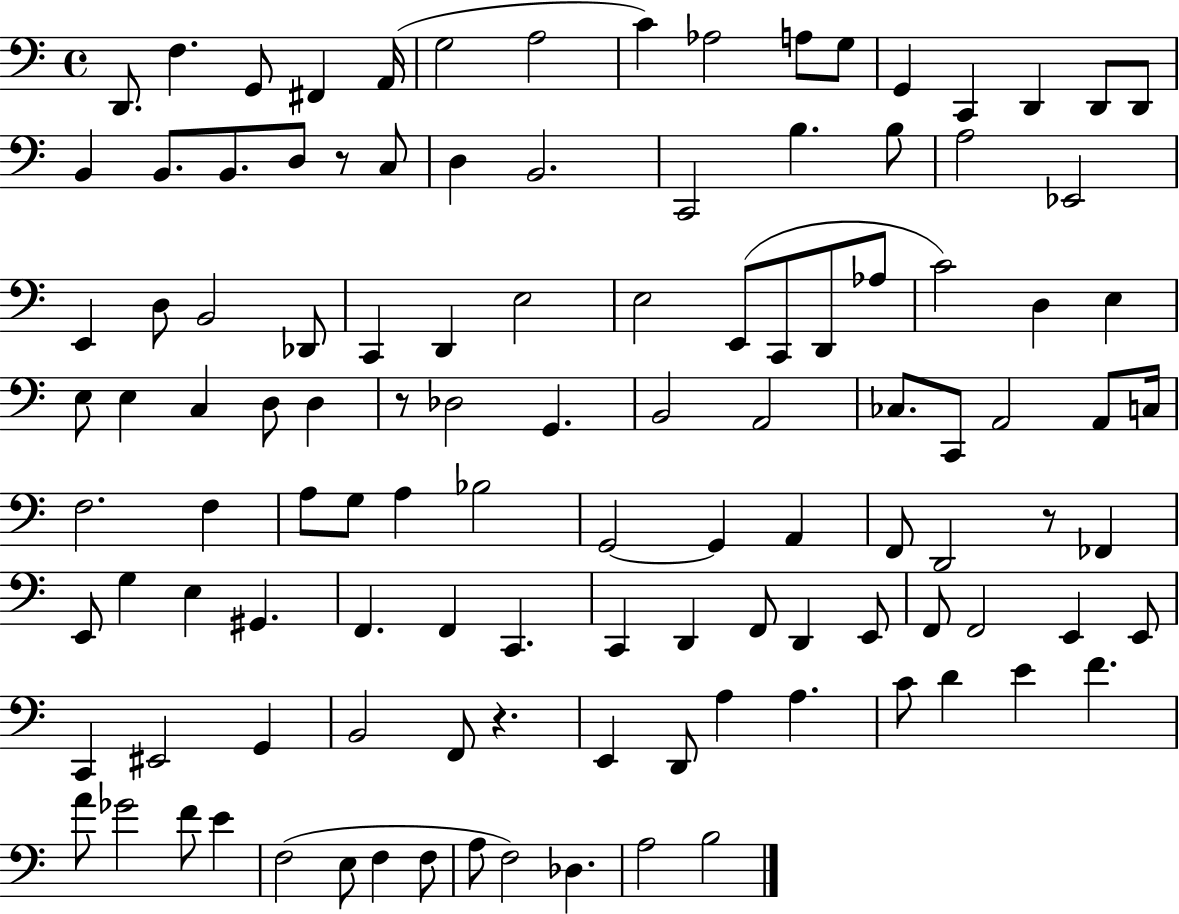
D2/e. F3/q. G2/e F#2/q A2/s G3/h A3/h C4/q Ab3/h A3/e G3/e G2/q C2/q D2/q D2/e D2/e B2/q B2/e. B2/e. D3/e R/e C3/e D3/q B2/h. C2/h B3/q. B3/e A3/h Eb2/h E2/q D3/e B2/h Db2/e C2/q D2/q E3/h E3/h E2/e C2/e D2/e Ab3/e C4/h D3/q E3/q E3/e E3/q C3/q D3/e D3/q R/e Db3/h G2/q. B2/h A2/h Cb3/e. C2/e A2/h A2/e C3/s F3/h. F3/q A3/e G3/e A3/q Bb3/h G2/h G2/q A2/q F2/e D2/h R/e Fb2/q E2/e G3/q E3/q G#2/q. F2/q. F2/q C2/q. C2/q D2/q F2/e D2/q E2/e F2/e F2/h E2/q E2/e C2/q E#2/h G2/q B2/h F2/e R/q. E2/q D2/e A3/q A3/q. C4/e D4/q E4/q F4/q. A4/e Gb4/h F4/e E4/q F3/h E3/e F3/q F3/e A3/e F3/h Db3/q. A3/h B3/h